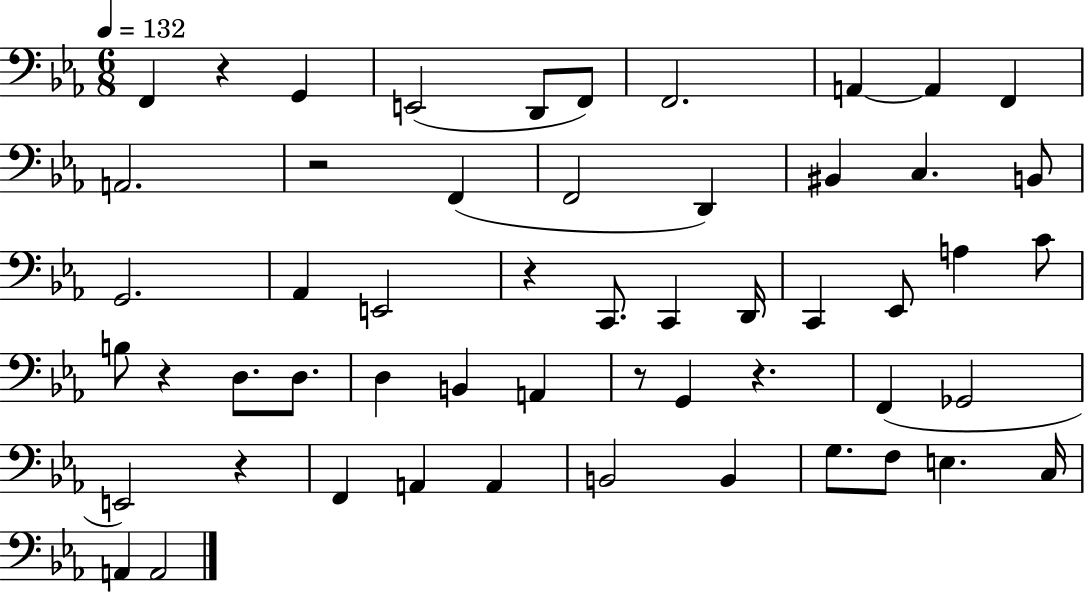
X:1
T:
M:6/8
L:1/8
Q:1/4=132
K:Eb clef=bass
F,,2 z2 G,,2 | (=E,,4 D,, F,,) | F,,6 | =A,,2- =A,,2 F,,2 |
=A,,6 | z4 (F,,2 | F,,4 D,,2) | ^B,,2 C,3 =B,, |
G,,6 | A,,2 =E,,4 | z2 C,,3/2 C,,2 D,,/2 | C,,2 E,, =A,2 C |
=B, z2 D,3/2 D,3/2 | D,2 =B,,2 =A,,2 | z G,,2 z3 | (F,,2 _G,,4 |
=E,,4) z2 | F,,2 =A,,2 =A,,2 | =B,,4 =B,,2 | G,3/2 F, =E,3 C,/2 |
=A,,2 =A,,4 |]